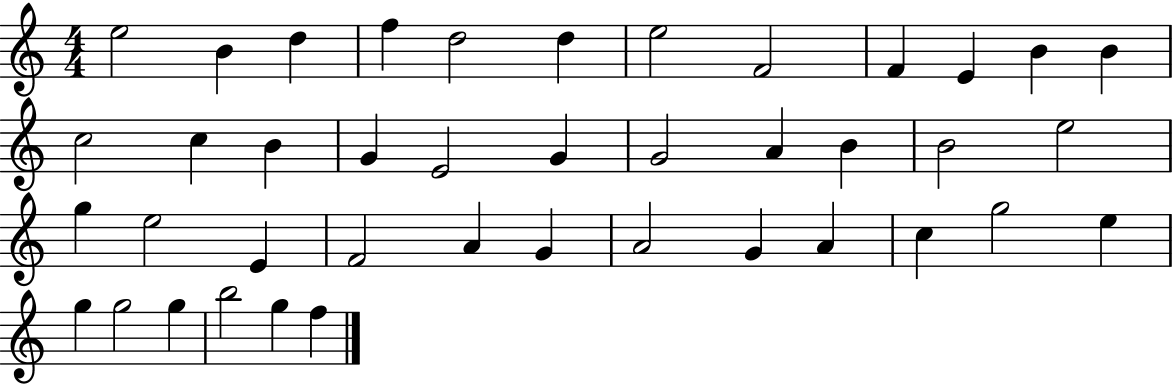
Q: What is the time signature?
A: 4/4